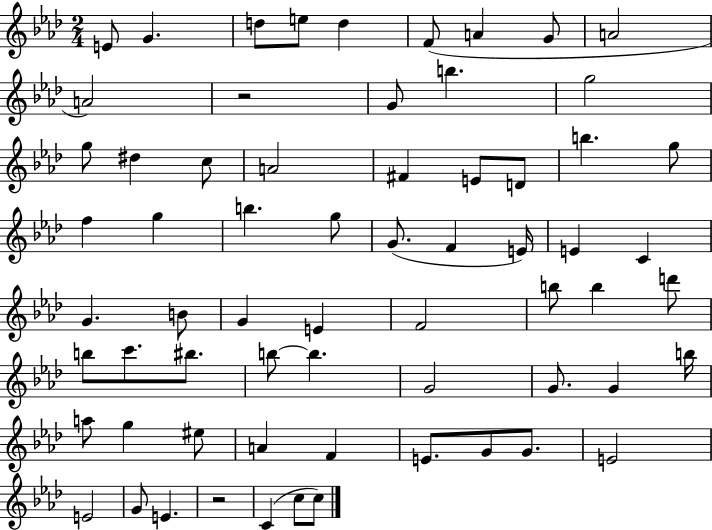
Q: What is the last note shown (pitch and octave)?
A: C5